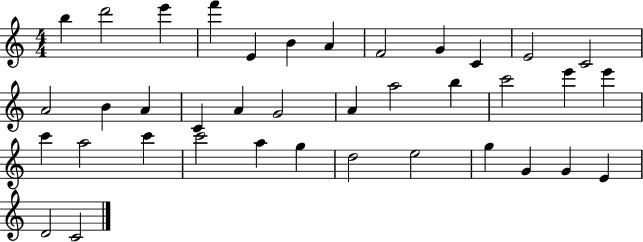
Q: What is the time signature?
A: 4/4